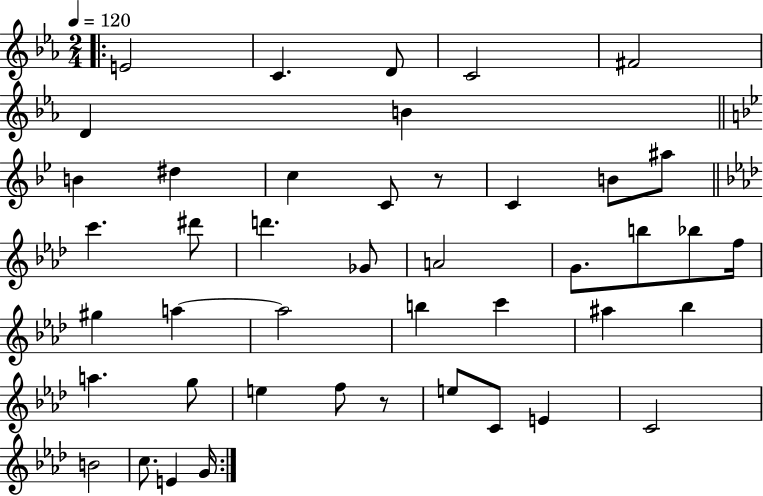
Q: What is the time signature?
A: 2/4